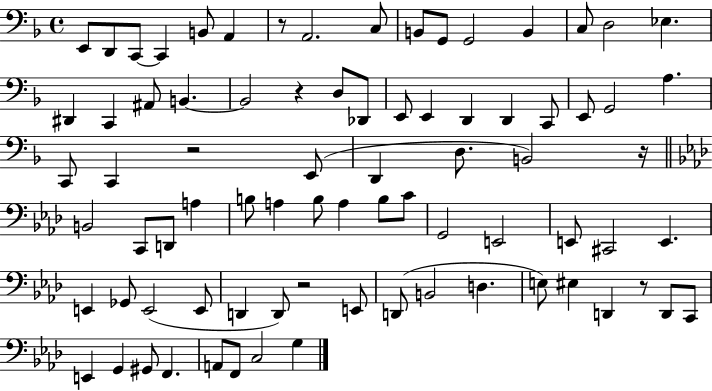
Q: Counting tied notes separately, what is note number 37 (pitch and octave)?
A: B2